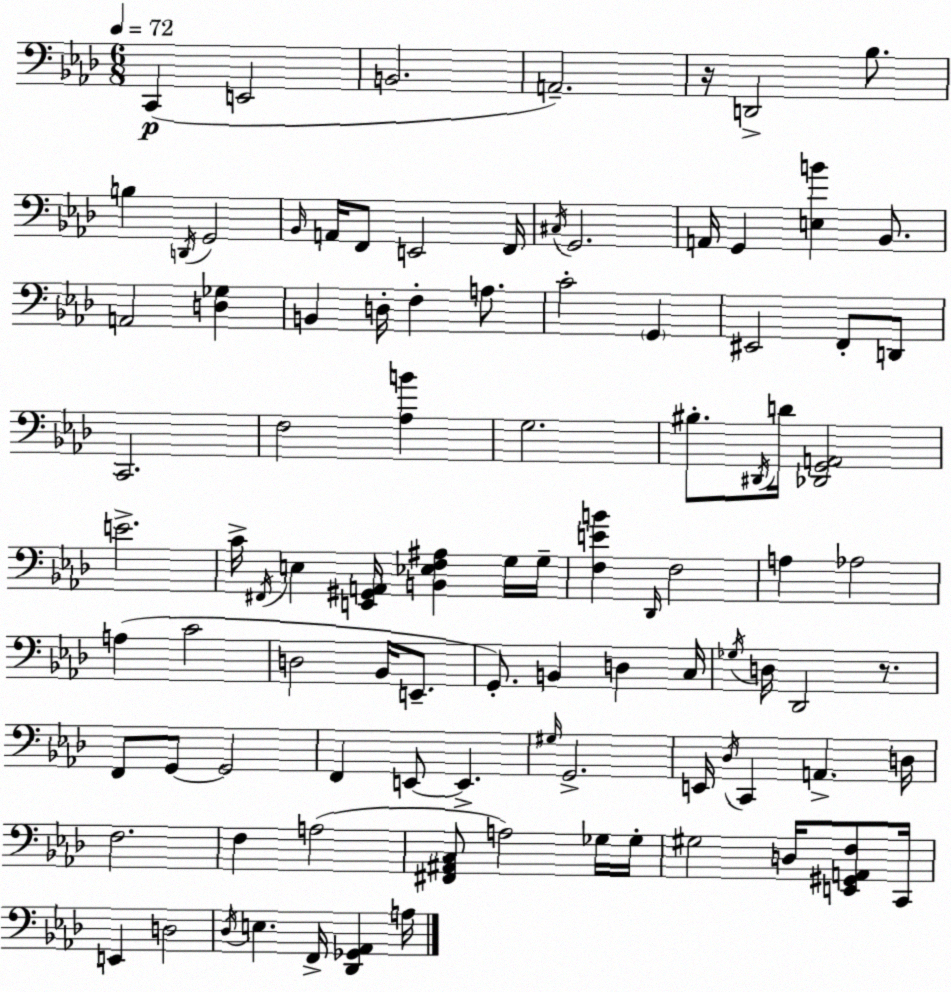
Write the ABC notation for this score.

X:1
T:
M:6/8
L:1/8
Q:1/4=72
K:Ab clef=bass
(!p!C,,2 =E,,4 | =B,,6 | !tenuto!=A,,6) | z/2 !accent!=D,,4 B,3/2 |
=B,2 {/=D,,/2} G,,4 | {B,,/2} =A,,/2 F,, =E,,4 F,,/2 | {/^C,/2} G,,6 | =A,,/2 G,,2 [=E,=B]2 _B,,3/2 |
=A,,4 [=D,_G,]2 | =B,,2 .=D,/2 .F,2 =A,3/2 | .C4 G,,2 | ^E,,4 .F,, =D,, |
C,,6 | F,4 [A,=B]2 | G,6 | .^B,3/2 {/^D,,/2} =D/2 [_D,,G,,=A,,]4 |
!accent!=E6 | !accent!C/2 {/^F,,/2} =E,2 [=E,,^G,,=A,,]/2 [=B,,_E,=F,^A,]2 =G,/2 !tenuto!=G,/2 | [F,=E=B]2 {D,,/2} F,4 | =A,2 _A,4 |
(=A,2 C4 | =D,4 B,,/2 !tenuto!=E,,3/2 | .G,,3/2) =B,,2 =D,2 C,/2 | {/_G,/2} =D,/2 _D,,4 z3/2 |
F,, G,,- G,,4 | F,,2 =E,,- !accent!=E,,3 | {^G,/2} !accent!=G,,6 | =E,,/2 {/D,/2} C,,2 !accent!=A,,3 =D,/2 |
F,6 | F,2 (=A,4 | [^F,,^A,,C,] =A,4) _G,/2 ._G,/2 | ^G,4 =D,/2 [=E,,^G,,=A,,F,] C,,/2 |
=E,,2 =D,4 | {/D,/2} =E,3 !accent!F,,/2 [D,,_G,,A,,]2 =A,/2 |]